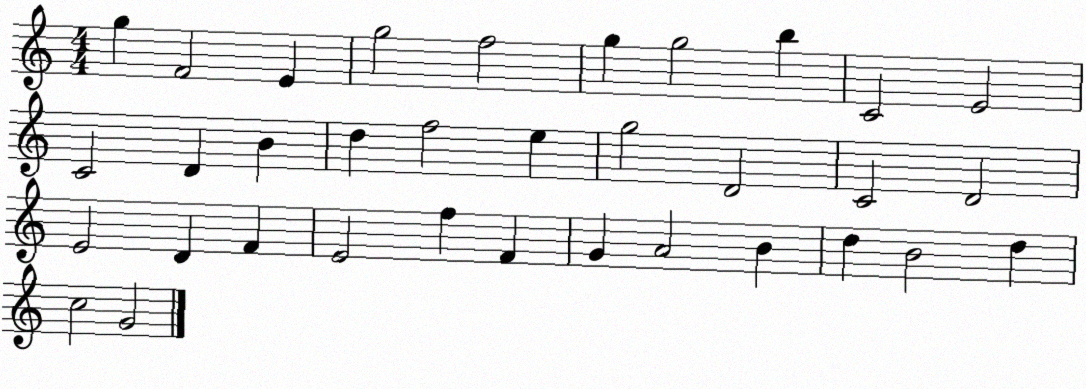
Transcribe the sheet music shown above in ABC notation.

X:1
T:
M:4/4
L:1/8
K:C
g2 F4 E2 | g4 f4 | g2 g4 b2 | C4 E4 |
C4 D2 B2 | d2 f4 e2 | g4 D4 | C4 D4 |
E4 D2 F2 | E4 f2 F2 | G2 A4 B2 | d2 B4 d2 |
c4 G4 |]